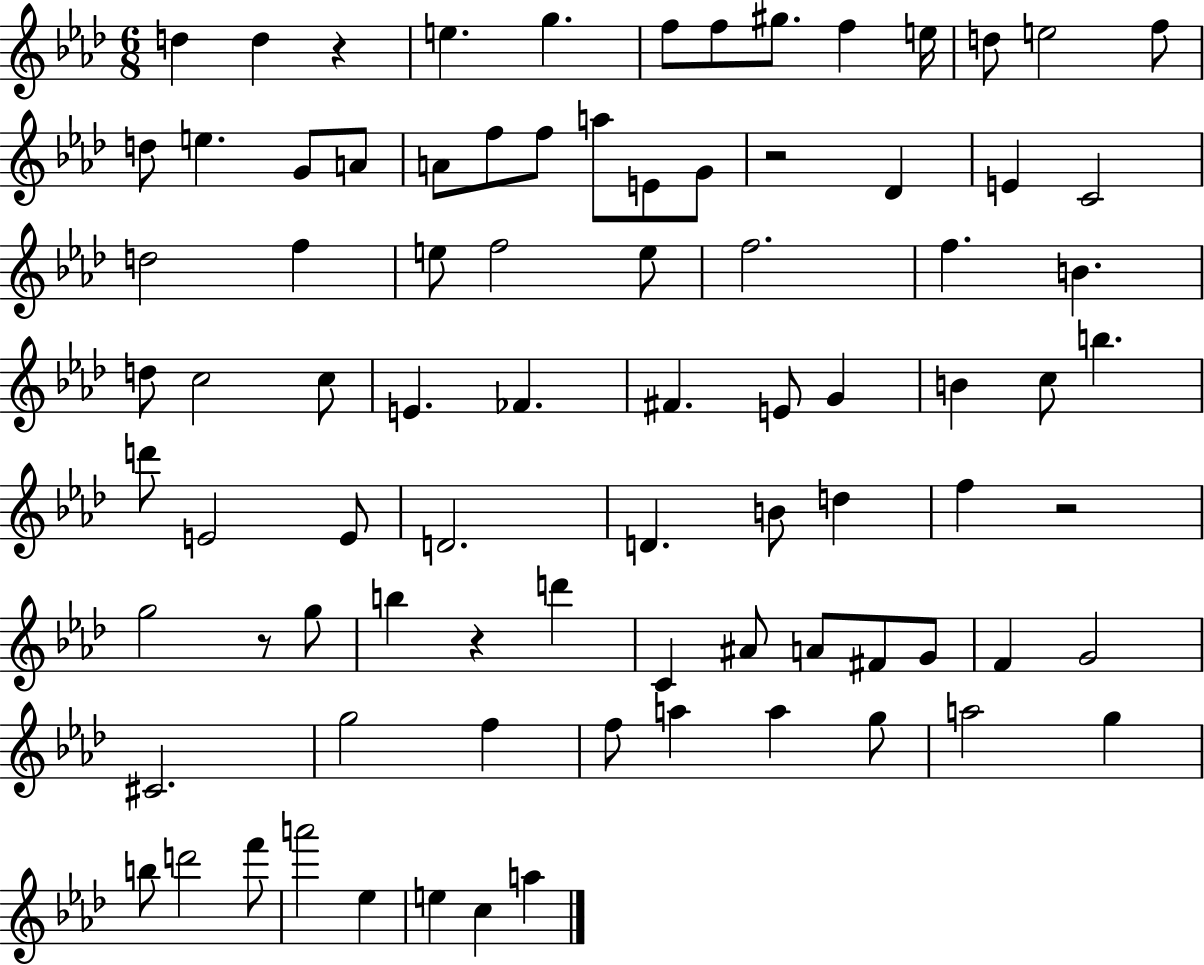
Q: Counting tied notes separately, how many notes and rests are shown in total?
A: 85